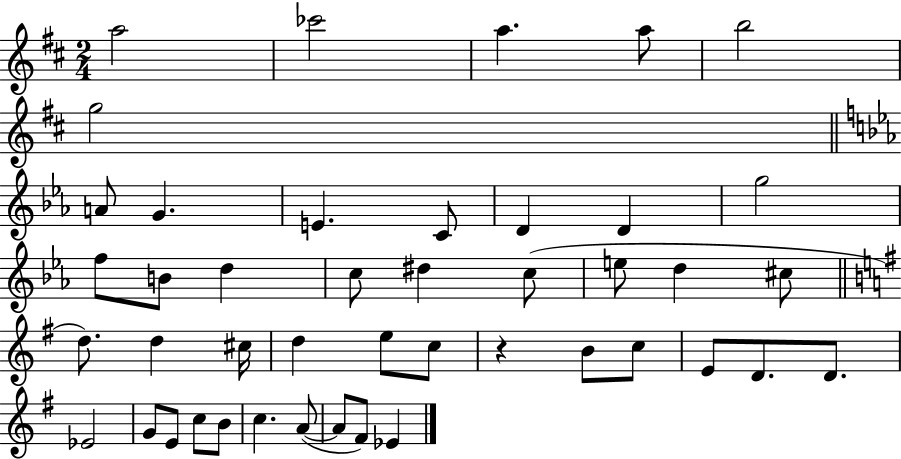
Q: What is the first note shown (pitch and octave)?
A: A5